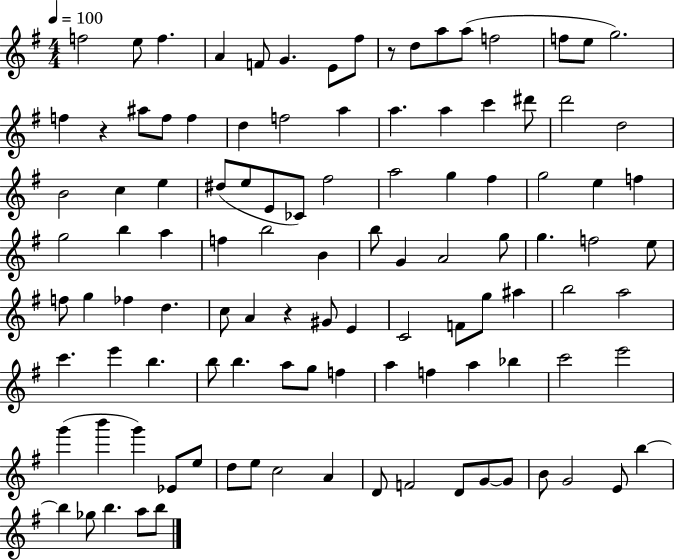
F5/h E5/e F5/q. A4/q F4/e G4/q. E4/e F#5/e R/e D5/e A5/e A5/e F5/h F5/e E5/e G5/h. F5/q R/q A#5/e F5/e F5/q D5/q F5/h A5/q A5/q. A5/q C6/q D#6/e D6/h D5/h B4/h C5/q E5/q D#5/e E5/e E4/e Cb4/e F#5/h A5/h G5/q F#5/q G5/h E5/q F5/q G5/h B5/q A5/q F5/q B5/h B4/q B5/e G4/q A4/h G5/e G5/q. F5/h E5/e F5/e G5/q Fb5/q D5/q. C5/e A4/q R/q G#4/e E4/q C4/h F4/e G5/e A#5/q B5/h A5/h C6/q. E6/q B5/q. B5/e B5/q. A5/e G5/e F5/q A5/q F5/q A5/q Bb5/q C6/h E6/h G6/q B6/q G6/q Eb4/e E5/e D5/e E5/e C5/h A4/q D4/e F4/h D4/e G4/e G4/e B4/e G4/h E4/e B5/q B5/q Gb5/e B5/q. A5/e B5/e